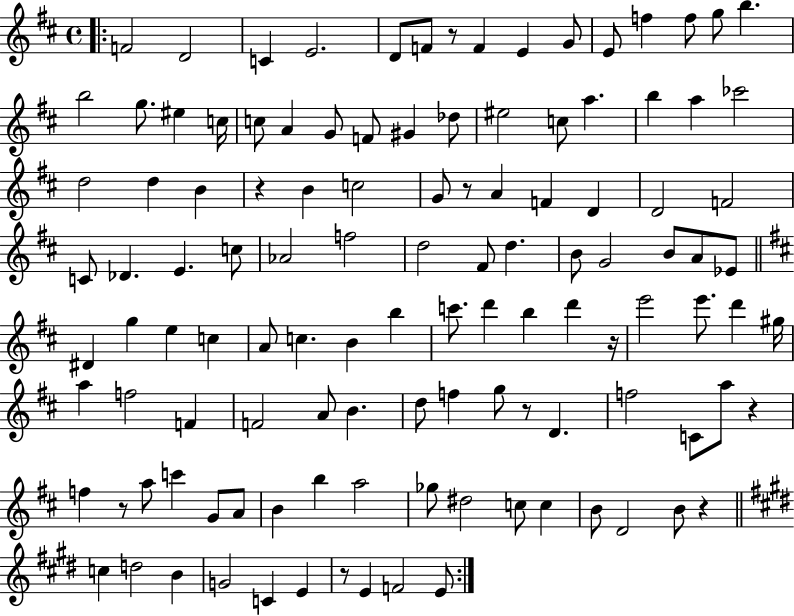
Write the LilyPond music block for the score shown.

{
  \clef treble
  \time 4/4
  \defaultTimeSignature
  \key d \major
  \repeat volta 2 { \bar ".|:" f'2 d'2 | c'4 e'2. | d'8 f'8 r8 f'4 e'4 g'8 | e'8 f''4 f''8 g''8 b''4. | \break b''2 g''8. eis''4 c''16 | c''8 a'4 g'8 f'8 gis'4 des''8 | eis''2 c''8 a''4. | b''4 a''4 ces'''2 | \break d''2 d''4 b'4 | r4 b'4 c''2 | g'8 r8 a'4 f'4 d'4 | d'2 f'2 | \break c'8 des'4. e'4. c''8 | aes'2 f''2 | d''2 fis'8 d''4. | b'8 g'2 b'8 a'8 ees'8 | \break \bar "||" \break \key b \minor dis'4 g''4 e''4 c''4 | a'8 c''4. b'4 b''4 | c'''8. d'''4 b''4 d'''4 r16 | e'''2 e'''8. d'''4 gis''16 | \break a''4 f''2 f'4 | f'2 a'8 b'4. | d''8 f''4 g''8 r8 d'4. | f''2 c'8 a''8 r4 | \break f''4 r8 a''8 c'''4 g'8 a'8 | b'4 b''4 a''2 | ges''8 dis''2 c''8 c''4 | b'8 d'2 b'8 r4 | \break \bar "||" \break \key e \major c''4 d''2 b'4 | g'2 c'4 e'4 | r8 e'4 f'2 e'8 | }
}